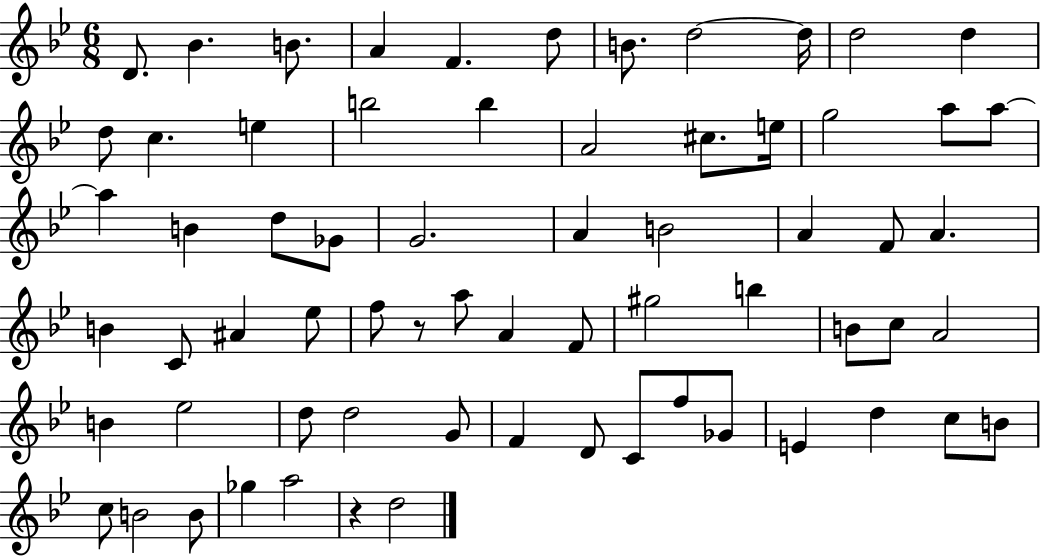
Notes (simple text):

D4/e. Bb4/q. B4/e. A4/q F4/q. D5/e B4/e. D5/h D5/s D5/h D5/q D5/e C5/q. E5/q B5/h B5/q A4/h C#5/e. E5/s G5/h A5/e A5/e A5/q B4/q D5/e Gb4/e G4/h. A4/q B4/h A4/q F4/e A4/q. B4/q C4/e A#4/q Eb5/e F5/e R/e A5/e A4/q F4/e G#5/h B5/q B4/e C5/e A4/h B4/q Eb5/h D5/e D5/h G4/e F4/q D4/e C4/e F5/e Gb4/e E4/q D5/q C5/e B4/e C5/e B4/h B4/e Gb5/q A5/h R/q D5/h